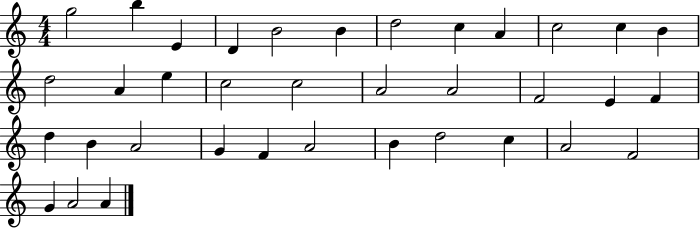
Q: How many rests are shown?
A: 0